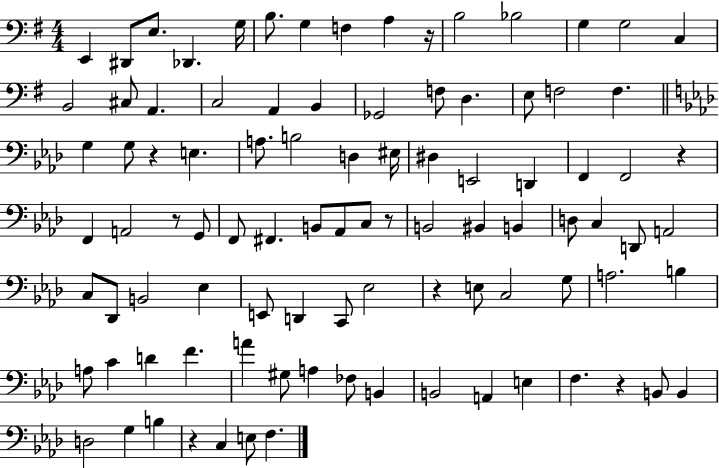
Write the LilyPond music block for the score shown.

{
  \clef bass
  \numericTimeSignature
  \time 4/4
  \key g \major
  e,4 dis,8 e8. des,4. g16 | b8. g4 f4 a4 r16 | b2 bes2 | g4 g2 c4 | \break b,2 cis8 a,4. | c2 a,4 b,4 | ges,2 f8 d4. | e8 f2 f4. | \break \bar "||" \break \key f \minor g4 g8 r4 e4. | a8. b2 d4 eis16 | dis4 e,2 d,4 | f,4 f,2 r4 | \break f,4 a,2 r8 g,8 | f,8 fis,4. b,8 aes,8 c8 r8 | b,2 bis,4 b,4 | d8 c4 d,8 a,2 | \break c8 des,8 b,2 ees4 | e,8 d,4 c,8 ees2 | r4 e8 c2 g8 | a2. b4 | \break a8 c'4 d'4 f'4. | a'4 gis8 a4 fes8 b,4 | b,2 a,4 e4 | f4. r4 b,8 b,4 | \break d2 g4 b4 | r4 c4 e8 f4. | \bar "|."
}